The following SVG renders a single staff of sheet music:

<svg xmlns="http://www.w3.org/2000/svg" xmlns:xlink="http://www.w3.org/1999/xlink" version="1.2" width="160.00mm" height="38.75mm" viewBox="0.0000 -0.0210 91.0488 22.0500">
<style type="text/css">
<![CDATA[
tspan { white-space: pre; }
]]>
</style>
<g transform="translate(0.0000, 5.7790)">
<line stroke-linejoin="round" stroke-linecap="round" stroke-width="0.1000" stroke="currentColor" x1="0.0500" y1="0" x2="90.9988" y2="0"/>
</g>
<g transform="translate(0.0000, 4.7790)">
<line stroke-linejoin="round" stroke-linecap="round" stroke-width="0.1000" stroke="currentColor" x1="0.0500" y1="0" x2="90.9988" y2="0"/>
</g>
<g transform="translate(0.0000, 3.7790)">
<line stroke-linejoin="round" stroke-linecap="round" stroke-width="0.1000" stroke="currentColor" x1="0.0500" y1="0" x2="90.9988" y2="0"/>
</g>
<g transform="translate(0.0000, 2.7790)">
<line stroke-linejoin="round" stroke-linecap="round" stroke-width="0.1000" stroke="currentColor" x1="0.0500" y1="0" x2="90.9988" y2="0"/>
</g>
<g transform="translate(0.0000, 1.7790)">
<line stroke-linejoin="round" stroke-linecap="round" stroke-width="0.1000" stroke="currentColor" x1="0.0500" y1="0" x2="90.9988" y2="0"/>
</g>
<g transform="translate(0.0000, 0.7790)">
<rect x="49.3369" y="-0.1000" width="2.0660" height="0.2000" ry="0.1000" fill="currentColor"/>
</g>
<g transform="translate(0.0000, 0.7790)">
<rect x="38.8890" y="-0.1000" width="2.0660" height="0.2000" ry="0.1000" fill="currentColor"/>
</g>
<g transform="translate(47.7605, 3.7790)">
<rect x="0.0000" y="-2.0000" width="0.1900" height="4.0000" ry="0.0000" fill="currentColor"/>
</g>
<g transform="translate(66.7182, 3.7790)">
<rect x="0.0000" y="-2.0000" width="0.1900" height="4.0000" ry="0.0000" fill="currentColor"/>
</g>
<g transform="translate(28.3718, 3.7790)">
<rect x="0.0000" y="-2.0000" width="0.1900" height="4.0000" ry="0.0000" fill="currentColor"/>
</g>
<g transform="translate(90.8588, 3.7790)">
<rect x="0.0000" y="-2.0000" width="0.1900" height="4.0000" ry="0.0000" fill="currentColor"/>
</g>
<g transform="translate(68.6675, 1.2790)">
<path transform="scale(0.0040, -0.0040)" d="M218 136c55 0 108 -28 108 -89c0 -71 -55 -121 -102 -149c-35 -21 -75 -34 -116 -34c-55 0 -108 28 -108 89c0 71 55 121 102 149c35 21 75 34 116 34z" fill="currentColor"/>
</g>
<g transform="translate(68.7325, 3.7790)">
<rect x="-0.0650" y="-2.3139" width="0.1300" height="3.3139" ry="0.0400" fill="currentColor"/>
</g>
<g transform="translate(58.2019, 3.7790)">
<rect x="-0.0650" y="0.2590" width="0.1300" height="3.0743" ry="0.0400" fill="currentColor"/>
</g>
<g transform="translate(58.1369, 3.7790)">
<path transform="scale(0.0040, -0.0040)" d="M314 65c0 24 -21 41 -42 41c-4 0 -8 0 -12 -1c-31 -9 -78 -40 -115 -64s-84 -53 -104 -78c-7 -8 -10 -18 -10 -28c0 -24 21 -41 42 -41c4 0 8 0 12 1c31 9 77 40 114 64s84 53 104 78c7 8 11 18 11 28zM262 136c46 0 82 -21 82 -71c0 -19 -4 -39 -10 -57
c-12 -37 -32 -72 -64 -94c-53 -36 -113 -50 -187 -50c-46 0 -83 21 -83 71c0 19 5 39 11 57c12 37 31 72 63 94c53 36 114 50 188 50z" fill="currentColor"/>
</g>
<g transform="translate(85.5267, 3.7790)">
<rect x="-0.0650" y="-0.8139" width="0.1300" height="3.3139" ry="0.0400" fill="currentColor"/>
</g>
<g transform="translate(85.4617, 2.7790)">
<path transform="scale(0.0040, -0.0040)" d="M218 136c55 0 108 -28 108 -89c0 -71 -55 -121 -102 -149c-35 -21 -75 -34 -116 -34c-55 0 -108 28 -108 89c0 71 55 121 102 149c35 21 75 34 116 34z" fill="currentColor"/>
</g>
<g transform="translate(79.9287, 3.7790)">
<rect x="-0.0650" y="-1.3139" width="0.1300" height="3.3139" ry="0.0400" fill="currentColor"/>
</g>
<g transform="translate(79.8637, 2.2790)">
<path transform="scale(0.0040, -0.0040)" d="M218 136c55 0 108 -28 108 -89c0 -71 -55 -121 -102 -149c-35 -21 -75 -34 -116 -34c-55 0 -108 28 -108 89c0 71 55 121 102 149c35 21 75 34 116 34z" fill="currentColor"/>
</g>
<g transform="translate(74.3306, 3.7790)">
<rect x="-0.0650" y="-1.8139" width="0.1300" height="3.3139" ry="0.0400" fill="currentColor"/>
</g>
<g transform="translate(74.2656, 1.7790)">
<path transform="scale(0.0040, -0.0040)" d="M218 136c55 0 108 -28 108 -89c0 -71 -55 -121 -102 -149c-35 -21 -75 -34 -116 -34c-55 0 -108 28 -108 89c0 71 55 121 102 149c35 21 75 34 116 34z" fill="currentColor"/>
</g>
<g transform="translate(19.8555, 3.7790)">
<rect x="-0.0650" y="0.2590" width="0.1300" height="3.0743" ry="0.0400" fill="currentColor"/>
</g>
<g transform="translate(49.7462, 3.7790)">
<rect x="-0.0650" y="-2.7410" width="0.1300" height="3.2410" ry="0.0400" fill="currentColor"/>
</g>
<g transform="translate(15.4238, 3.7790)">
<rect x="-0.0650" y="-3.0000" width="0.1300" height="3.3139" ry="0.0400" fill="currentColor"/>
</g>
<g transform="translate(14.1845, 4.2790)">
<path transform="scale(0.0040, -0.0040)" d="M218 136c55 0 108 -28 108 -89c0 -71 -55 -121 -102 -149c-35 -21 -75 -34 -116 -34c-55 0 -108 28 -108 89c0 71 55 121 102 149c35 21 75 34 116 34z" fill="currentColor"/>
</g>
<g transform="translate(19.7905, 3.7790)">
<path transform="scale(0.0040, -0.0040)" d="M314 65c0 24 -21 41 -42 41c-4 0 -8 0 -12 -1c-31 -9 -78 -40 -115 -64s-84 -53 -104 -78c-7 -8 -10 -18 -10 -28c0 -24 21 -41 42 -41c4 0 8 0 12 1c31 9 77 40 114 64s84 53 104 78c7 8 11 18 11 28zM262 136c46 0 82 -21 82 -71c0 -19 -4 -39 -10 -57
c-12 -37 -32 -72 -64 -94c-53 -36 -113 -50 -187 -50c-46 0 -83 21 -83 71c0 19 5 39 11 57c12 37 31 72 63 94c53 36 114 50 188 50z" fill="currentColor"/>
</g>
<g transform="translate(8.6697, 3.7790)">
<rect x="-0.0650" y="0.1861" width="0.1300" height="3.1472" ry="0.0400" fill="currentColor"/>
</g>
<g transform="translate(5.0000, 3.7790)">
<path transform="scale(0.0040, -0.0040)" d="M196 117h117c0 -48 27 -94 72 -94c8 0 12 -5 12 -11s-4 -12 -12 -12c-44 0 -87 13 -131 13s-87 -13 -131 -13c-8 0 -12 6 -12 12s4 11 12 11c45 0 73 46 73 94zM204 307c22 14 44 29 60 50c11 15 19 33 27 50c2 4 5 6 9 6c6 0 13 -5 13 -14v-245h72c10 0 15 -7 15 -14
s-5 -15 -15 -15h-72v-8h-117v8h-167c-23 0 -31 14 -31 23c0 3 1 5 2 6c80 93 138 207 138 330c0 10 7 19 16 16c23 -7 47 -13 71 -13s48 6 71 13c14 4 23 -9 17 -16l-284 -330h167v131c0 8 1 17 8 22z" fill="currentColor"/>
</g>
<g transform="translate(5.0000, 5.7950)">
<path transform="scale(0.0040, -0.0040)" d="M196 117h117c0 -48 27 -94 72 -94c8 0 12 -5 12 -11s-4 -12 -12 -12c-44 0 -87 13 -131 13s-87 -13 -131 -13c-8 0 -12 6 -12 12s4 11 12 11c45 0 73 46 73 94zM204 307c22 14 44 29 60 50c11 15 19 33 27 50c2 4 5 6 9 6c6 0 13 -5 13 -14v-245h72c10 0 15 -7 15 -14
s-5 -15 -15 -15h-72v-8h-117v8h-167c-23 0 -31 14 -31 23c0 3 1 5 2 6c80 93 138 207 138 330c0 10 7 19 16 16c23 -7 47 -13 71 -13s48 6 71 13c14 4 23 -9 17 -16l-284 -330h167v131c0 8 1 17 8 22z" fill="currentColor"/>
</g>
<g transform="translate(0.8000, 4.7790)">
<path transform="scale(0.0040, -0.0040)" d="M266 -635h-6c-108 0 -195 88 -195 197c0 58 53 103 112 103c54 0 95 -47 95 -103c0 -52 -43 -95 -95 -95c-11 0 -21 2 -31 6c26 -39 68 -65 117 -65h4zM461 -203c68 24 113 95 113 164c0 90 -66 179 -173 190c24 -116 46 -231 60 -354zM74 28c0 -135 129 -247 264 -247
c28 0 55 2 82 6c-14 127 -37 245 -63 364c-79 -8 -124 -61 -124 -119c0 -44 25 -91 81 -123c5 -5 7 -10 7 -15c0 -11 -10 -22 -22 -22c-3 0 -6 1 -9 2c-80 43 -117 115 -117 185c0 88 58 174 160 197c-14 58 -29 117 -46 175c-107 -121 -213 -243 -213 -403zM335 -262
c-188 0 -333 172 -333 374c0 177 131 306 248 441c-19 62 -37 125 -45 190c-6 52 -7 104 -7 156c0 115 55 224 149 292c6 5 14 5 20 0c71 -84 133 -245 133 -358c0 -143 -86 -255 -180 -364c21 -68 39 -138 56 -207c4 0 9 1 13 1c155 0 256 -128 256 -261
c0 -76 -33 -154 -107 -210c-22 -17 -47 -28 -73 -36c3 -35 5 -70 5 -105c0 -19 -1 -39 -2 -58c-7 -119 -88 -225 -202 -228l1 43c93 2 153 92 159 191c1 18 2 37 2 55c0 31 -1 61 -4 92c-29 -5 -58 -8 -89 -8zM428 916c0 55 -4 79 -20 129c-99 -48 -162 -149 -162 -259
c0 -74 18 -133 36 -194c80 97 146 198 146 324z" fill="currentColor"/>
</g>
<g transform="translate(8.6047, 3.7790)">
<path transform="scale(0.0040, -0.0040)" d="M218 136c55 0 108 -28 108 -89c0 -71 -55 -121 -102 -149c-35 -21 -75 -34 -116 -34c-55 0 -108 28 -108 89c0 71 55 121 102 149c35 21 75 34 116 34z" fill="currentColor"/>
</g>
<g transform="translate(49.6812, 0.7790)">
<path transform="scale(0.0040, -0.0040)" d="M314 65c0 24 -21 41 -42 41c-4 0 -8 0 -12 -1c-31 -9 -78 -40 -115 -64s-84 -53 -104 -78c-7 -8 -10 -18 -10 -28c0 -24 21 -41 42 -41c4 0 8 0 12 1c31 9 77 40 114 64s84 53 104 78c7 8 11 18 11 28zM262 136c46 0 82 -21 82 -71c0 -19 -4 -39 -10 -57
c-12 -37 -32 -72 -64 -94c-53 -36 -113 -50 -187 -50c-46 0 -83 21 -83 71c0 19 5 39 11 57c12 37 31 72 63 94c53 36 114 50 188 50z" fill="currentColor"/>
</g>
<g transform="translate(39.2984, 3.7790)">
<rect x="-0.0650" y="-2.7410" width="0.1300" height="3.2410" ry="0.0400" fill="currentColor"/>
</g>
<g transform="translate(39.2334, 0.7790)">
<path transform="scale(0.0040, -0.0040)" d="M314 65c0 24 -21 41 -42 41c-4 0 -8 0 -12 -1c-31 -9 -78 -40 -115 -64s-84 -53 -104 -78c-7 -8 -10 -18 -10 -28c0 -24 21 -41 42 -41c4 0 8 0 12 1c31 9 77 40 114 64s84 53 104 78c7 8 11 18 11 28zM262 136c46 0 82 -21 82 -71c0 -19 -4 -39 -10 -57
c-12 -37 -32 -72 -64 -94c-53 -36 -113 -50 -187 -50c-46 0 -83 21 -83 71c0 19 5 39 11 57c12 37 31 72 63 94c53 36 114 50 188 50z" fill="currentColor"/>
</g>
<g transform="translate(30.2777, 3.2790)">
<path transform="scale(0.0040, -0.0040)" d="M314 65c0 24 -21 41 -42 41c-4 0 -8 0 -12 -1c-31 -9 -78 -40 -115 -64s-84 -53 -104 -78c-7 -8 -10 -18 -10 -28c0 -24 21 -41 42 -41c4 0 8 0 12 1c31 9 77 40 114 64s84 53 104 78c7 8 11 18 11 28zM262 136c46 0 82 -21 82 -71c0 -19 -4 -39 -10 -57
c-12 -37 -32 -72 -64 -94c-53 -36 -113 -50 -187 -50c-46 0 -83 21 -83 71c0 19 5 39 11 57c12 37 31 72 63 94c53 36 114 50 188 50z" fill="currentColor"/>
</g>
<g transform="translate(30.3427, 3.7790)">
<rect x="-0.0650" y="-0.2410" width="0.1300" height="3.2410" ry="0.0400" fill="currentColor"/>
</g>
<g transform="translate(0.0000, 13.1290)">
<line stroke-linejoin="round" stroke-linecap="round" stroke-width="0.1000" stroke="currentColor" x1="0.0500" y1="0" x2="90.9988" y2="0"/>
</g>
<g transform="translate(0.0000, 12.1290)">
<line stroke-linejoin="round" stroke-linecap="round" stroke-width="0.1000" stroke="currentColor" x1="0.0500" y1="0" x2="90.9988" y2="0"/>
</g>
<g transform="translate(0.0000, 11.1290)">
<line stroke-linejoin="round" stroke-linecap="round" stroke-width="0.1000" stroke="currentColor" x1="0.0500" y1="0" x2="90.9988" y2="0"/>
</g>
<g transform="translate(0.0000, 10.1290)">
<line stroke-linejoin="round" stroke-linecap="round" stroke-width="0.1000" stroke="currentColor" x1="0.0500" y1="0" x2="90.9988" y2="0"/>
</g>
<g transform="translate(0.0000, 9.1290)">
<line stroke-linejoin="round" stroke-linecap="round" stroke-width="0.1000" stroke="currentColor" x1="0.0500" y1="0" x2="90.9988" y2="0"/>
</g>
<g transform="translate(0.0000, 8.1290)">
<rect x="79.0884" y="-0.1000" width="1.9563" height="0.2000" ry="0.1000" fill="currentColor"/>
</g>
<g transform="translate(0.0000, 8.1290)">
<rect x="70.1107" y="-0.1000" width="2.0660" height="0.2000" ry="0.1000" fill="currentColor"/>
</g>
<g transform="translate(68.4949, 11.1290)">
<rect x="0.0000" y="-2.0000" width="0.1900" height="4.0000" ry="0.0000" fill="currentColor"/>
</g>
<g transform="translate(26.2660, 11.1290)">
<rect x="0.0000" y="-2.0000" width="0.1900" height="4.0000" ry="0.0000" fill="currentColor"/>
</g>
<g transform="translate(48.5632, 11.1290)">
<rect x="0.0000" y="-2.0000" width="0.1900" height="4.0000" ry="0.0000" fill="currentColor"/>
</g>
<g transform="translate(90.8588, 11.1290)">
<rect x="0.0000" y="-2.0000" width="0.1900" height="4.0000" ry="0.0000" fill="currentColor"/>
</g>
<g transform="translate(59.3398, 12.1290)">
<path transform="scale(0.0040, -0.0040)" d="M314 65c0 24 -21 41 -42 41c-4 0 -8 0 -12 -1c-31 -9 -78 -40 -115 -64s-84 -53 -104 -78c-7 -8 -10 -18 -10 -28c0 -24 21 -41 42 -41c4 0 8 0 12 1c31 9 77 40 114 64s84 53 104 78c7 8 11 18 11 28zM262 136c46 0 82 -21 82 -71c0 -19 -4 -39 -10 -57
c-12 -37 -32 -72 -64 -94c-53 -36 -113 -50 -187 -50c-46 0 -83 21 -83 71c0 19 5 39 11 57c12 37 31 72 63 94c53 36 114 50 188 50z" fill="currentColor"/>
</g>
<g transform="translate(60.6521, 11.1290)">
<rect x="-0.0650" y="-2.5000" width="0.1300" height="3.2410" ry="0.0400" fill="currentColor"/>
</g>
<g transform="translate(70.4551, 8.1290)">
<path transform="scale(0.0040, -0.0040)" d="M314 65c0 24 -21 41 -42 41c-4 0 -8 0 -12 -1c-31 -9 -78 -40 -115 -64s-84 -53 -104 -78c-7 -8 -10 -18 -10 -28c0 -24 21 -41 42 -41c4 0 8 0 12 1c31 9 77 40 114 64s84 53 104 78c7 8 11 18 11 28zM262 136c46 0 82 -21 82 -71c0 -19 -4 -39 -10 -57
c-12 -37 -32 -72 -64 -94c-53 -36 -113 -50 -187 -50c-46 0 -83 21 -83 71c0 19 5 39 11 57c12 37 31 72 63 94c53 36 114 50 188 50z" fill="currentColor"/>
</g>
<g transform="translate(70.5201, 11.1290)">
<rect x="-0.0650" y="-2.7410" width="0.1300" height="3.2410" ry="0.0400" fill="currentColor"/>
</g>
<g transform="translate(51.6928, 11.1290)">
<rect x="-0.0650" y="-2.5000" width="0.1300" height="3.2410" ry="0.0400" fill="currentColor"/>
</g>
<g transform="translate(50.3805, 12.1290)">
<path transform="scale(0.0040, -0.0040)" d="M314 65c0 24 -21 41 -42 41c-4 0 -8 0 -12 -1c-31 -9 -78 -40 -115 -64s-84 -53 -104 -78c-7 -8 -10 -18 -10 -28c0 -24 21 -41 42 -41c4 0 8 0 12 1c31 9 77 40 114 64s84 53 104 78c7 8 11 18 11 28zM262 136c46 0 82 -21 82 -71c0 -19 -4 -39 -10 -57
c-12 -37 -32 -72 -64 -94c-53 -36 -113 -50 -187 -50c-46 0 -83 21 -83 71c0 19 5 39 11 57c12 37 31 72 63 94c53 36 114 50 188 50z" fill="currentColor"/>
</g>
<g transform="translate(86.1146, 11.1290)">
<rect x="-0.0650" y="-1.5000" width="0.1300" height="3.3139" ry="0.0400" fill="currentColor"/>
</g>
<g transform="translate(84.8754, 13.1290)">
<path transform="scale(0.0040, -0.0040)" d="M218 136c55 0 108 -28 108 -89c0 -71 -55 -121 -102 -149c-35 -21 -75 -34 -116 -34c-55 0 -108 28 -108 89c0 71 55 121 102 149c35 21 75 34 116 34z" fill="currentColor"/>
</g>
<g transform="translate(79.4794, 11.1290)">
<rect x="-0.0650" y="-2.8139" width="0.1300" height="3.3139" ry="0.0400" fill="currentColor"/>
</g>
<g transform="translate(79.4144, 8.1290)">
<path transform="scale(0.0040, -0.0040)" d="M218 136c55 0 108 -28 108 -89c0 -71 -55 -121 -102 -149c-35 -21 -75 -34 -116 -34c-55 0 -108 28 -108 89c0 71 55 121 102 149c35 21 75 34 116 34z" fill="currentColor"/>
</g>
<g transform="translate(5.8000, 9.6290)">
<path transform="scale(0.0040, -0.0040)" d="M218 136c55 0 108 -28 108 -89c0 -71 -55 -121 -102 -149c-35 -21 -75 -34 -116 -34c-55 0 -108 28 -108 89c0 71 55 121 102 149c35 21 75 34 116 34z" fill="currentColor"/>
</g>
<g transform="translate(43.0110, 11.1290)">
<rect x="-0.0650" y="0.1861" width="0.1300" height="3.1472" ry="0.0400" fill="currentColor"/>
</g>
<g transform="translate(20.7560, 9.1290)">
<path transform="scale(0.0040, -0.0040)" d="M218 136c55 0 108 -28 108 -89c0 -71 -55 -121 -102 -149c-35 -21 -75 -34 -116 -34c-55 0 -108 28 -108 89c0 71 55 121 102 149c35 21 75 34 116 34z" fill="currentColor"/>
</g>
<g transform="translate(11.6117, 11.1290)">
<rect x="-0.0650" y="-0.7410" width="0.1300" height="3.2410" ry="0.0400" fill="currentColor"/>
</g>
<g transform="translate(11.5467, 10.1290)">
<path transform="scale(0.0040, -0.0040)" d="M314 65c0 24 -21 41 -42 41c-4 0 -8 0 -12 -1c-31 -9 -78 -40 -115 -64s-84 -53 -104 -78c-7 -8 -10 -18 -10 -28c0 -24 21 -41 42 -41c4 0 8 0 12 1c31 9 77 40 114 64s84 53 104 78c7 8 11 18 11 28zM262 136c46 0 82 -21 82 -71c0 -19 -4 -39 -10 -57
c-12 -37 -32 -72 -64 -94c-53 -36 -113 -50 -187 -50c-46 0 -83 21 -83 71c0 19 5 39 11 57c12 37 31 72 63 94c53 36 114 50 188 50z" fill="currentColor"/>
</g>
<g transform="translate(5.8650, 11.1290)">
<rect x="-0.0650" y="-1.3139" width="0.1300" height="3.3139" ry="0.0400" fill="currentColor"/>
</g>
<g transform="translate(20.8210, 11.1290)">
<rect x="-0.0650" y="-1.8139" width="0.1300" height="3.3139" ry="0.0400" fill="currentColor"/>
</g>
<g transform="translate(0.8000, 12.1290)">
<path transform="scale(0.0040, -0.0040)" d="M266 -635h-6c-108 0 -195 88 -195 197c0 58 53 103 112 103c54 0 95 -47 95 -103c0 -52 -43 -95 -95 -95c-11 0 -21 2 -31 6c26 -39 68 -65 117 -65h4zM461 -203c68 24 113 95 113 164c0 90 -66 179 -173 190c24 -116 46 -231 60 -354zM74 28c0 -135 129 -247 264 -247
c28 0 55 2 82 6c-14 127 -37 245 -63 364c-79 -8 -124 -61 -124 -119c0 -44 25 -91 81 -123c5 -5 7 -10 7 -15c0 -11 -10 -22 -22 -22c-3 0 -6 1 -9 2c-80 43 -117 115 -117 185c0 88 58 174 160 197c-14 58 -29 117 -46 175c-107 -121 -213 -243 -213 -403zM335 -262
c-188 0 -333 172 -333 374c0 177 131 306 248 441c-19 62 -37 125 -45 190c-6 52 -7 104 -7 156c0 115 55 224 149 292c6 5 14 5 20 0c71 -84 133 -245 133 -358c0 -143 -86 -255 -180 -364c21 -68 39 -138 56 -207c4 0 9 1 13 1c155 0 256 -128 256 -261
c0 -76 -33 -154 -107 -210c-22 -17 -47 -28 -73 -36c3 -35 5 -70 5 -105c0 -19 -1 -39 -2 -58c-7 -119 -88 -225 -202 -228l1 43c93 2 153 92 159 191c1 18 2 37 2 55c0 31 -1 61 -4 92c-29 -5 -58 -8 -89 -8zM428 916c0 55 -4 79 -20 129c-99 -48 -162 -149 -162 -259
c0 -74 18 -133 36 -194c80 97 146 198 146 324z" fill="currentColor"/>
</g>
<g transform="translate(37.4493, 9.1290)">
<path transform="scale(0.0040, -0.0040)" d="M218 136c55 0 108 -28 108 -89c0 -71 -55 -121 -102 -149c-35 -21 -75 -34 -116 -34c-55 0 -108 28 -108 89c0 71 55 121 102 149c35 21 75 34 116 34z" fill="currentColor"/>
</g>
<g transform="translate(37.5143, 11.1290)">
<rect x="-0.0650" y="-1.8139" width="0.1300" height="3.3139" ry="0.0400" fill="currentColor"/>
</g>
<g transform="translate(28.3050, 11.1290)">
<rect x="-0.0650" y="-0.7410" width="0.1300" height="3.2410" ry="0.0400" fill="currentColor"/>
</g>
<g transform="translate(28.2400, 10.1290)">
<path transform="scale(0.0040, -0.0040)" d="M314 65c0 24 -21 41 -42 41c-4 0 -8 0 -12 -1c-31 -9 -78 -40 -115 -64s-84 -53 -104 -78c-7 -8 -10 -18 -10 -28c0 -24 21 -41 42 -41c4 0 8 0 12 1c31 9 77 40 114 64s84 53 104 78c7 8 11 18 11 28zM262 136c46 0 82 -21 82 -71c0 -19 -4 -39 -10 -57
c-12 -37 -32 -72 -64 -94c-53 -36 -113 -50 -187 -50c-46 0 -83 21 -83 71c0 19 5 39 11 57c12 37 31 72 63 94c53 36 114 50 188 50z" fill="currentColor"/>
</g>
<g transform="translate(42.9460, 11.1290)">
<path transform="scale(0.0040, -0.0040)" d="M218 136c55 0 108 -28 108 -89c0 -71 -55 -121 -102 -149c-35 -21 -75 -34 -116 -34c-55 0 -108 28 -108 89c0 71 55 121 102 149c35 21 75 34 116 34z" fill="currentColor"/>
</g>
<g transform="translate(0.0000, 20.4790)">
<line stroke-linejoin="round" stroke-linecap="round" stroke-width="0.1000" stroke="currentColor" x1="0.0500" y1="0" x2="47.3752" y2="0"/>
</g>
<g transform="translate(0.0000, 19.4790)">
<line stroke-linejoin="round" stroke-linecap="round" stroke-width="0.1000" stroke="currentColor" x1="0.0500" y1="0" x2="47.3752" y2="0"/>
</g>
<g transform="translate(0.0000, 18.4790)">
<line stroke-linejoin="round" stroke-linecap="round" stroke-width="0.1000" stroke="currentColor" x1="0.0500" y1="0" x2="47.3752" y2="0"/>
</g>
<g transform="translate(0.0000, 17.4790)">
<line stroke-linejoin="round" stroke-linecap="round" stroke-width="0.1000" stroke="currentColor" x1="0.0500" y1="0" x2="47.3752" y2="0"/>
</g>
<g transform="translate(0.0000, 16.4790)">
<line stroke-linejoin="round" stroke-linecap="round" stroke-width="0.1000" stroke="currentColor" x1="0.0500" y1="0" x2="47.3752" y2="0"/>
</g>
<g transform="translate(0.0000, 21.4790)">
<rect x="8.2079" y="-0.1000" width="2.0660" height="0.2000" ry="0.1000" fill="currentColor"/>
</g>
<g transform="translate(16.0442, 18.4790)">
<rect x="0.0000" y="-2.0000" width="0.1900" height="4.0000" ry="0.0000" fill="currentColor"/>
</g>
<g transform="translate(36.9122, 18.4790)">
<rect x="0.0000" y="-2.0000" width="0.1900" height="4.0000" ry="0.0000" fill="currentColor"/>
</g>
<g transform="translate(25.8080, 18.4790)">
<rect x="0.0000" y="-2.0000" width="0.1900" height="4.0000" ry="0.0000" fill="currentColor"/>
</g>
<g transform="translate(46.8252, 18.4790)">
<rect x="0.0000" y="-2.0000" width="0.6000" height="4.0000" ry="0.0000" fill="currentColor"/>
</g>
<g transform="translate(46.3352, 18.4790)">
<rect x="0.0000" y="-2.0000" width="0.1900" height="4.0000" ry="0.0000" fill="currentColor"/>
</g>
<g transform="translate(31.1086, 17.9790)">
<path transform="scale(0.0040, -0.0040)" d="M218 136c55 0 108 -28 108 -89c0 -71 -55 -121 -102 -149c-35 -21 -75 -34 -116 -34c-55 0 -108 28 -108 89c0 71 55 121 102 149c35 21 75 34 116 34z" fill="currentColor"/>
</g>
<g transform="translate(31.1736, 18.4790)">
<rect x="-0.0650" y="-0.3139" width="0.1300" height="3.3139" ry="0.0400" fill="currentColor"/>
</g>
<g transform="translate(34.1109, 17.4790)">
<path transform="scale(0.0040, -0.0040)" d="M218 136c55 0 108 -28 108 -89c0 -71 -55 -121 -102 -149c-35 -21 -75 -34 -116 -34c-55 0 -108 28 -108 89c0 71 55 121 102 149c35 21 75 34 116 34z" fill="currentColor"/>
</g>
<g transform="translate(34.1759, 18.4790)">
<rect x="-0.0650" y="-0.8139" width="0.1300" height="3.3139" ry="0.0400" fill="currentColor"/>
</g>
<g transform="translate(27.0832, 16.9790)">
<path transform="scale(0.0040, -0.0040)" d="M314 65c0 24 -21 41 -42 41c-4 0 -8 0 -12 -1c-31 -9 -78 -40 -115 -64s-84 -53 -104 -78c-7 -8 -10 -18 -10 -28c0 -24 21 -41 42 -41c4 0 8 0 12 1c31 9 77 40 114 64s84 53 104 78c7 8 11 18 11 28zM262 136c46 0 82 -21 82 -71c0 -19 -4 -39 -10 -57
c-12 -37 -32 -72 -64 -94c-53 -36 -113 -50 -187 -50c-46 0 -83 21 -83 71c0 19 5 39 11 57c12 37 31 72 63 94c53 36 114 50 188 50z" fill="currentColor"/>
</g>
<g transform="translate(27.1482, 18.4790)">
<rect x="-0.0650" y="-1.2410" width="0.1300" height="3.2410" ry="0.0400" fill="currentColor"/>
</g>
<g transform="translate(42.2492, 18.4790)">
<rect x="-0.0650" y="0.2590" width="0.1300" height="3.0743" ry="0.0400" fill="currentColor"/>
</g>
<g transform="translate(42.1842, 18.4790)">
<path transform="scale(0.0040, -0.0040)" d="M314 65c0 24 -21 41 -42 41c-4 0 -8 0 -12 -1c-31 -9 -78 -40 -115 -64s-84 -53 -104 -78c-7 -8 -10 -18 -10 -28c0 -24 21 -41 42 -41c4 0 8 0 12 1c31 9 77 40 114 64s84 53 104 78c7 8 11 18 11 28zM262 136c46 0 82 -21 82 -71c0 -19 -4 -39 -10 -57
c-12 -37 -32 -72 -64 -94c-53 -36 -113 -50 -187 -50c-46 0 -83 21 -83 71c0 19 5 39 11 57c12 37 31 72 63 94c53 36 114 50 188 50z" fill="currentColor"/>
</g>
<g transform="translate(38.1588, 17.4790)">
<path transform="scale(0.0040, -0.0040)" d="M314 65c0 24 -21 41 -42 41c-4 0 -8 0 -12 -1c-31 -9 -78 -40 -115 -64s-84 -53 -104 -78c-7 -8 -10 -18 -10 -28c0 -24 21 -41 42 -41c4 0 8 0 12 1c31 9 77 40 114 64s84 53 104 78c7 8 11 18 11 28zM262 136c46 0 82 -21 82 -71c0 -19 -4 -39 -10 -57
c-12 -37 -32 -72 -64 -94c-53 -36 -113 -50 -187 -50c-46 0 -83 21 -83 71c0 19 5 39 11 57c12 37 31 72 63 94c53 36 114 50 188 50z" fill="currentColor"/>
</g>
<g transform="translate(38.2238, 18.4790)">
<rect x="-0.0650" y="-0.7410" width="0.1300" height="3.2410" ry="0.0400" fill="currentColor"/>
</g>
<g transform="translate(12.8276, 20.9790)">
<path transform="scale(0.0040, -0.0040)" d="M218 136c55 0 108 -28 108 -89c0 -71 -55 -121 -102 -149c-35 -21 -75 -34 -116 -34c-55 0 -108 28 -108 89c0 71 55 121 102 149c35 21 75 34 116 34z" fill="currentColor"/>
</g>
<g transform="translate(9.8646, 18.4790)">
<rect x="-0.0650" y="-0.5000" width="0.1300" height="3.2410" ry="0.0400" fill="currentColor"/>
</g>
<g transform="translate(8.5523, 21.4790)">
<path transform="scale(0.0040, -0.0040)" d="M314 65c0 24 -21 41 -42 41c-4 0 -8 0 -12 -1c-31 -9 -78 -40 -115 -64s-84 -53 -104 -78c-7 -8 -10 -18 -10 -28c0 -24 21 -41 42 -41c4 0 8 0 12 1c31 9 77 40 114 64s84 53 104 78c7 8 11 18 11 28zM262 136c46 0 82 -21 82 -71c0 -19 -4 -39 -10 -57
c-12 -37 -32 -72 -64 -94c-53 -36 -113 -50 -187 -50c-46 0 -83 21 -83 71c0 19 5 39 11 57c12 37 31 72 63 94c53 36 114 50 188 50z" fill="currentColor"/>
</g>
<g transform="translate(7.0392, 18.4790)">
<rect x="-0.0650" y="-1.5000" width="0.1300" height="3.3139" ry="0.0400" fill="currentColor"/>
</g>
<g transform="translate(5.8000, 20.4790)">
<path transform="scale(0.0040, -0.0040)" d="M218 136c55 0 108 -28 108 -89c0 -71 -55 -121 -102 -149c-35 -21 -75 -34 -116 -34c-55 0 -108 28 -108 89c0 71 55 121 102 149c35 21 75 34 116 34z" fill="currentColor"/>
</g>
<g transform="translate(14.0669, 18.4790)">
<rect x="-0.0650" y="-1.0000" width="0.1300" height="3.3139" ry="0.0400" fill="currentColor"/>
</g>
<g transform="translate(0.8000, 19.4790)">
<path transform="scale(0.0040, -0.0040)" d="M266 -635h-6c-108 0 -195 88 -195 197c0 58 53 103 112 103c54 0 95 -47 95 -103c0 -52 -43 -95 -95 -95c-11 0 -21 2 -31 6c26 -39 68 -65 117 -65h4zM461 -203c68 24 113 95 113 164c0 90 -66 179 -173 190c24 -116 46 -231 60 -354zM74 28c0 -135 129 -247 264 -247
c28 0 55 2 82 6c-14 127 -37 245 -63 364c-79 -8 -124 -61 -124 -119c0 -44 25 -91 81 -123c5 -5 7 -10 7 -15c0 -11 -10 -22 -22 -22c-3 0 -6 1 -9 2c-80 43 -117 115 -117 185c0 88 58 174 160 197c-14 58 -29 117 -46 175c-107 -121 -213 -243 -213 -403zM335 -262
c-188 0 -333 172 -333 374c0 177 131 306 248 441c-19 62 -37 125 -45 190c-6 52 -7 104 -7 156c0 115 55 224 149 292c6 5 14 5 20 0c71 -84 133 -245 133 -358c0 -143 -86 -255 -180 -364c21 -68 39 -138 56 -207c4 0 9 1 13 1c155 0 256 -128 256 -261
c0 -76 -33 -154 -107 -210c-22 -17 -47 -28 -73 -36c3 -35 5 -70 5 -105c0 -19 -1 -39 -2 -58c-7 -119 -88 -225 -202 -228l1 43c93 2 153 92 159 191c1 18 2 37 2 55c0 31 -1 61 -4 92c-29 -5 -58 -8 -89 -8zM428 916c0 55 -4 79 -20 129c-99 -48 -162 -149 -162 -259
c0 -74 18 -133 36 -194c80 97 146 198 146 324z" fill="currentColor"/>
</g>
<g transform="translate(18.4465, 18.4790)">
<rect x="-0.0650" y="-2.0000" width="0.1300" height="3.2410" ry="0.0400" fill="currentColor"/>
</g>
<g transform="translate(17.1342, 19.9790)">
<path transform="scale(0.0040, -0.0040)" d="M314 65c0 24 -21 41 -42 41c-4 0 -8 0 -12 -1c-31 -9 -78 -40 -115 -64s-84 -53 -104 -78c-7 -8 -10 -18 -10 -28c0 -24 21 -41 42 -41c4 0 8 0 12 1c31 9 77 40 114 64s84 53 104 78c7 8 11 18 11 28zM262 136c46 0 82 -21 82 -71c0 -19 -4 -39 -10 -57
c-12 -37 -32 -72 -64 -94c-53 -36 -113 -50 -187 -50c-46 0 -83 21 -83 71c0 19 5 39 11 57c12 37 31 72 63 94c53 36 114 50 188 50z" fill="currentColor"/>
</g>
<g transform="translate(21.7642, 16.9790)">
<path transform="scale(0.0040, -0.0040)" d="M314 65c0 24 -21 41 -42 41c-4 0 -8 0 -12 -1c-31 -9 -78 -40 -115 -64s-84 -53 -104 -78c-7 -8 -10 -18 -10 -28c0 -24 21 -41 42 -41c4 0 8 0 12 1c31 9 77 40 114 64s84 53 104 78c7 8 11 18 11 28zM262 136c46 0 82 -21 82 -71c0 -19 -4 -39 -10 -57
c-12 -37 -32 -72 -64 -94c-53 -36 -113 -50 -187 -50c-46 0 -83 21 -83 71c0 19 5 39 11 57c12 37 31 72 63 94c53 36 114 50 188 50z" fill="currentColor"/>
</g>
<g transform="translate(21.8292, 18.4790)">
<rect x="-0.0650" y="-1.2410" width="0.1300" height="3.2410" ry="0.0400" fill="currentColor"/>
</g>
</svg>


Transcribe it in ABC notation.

X:1
T:
M:4/4
L:1/8
K:C
B2 A2 B4 | c4 a4 | a4 B4 | g2 f2 e2 d2 |
e2 d4 f2 | d4 f2 B2 | G4 G4 | a4 a2 E2 |
E2 C4 D2 | F4 e4 | e4 c2 d2 | d4 B4 |]